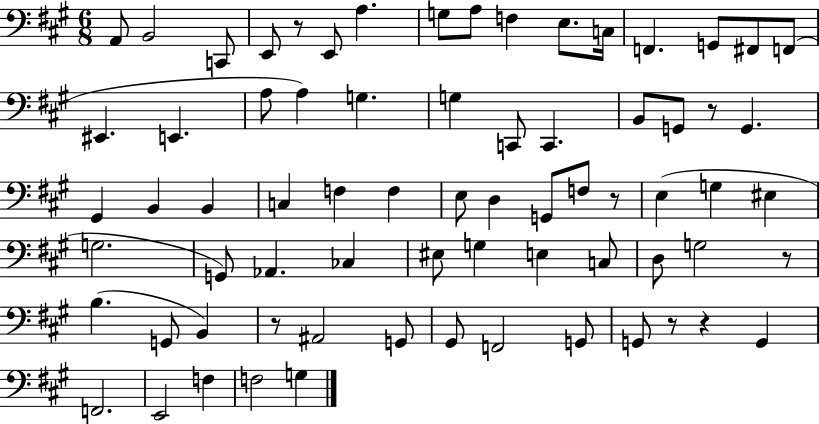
X:1
T:
M:6/8
L:1/8
K:A clef=bass
A,, B,,4 =C,, | E,, z E,, A,3 | =G, A, =F,2 E,3/2 =C,/2 | =F,,3 =G,, ^F,, (=F,, |
^E,,3 =E,,3 | A, A,2) =G,3 | =G,2 =C,, =C,,3 | B,, =G,, z =G,,3 |
G,,2 B,,2 B,,2 | =C,2 =F,2 =F,2 | E, D,2 =G,, =F, z | (E,2 =G,2 ^E,2 |
=G,6 | =G,,) _A,,3 _C,2 | ^E, =G,2 =E,2 =C, | D, =G,4 z |
(B,3 =G,, B,,2) | z ^A,,4 =G,, | G,, =F,,4 =G,, | =G,, z z2 =G,,2 |
=F,,6 | E,,4 =F,2 | =F,4 =G,2 |]